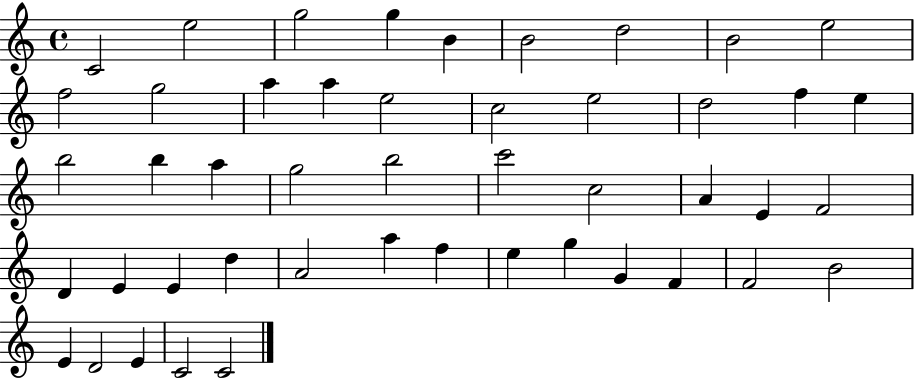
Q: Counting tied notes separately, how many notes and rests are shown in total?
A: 47